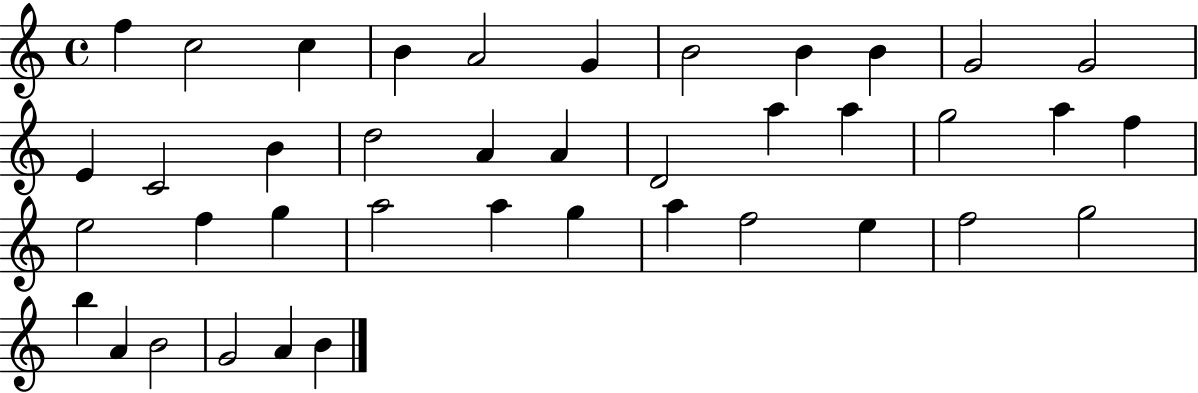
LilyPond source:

{
  \clef treble
  \time 4/4
  \defaultTimeSignature
  \key c \major
  f''4 c''2 c''4 | b'4 a'2 g'4 | b'2 b'4 b'4 | g'2 g'2 | \break e'4 c'2 b'4 | d''2 a'4 a'4 | d'2 a''4 a''4 | g''2 a''4 f''4 | \break e''2 f''4 g''4 | a''2 a''4 g''4 | a''4 f''2 e''4 | f''2 g''2 | \break b''4 a'4 b'2 | g'2 a'4 b'4 | \bar "|."
}